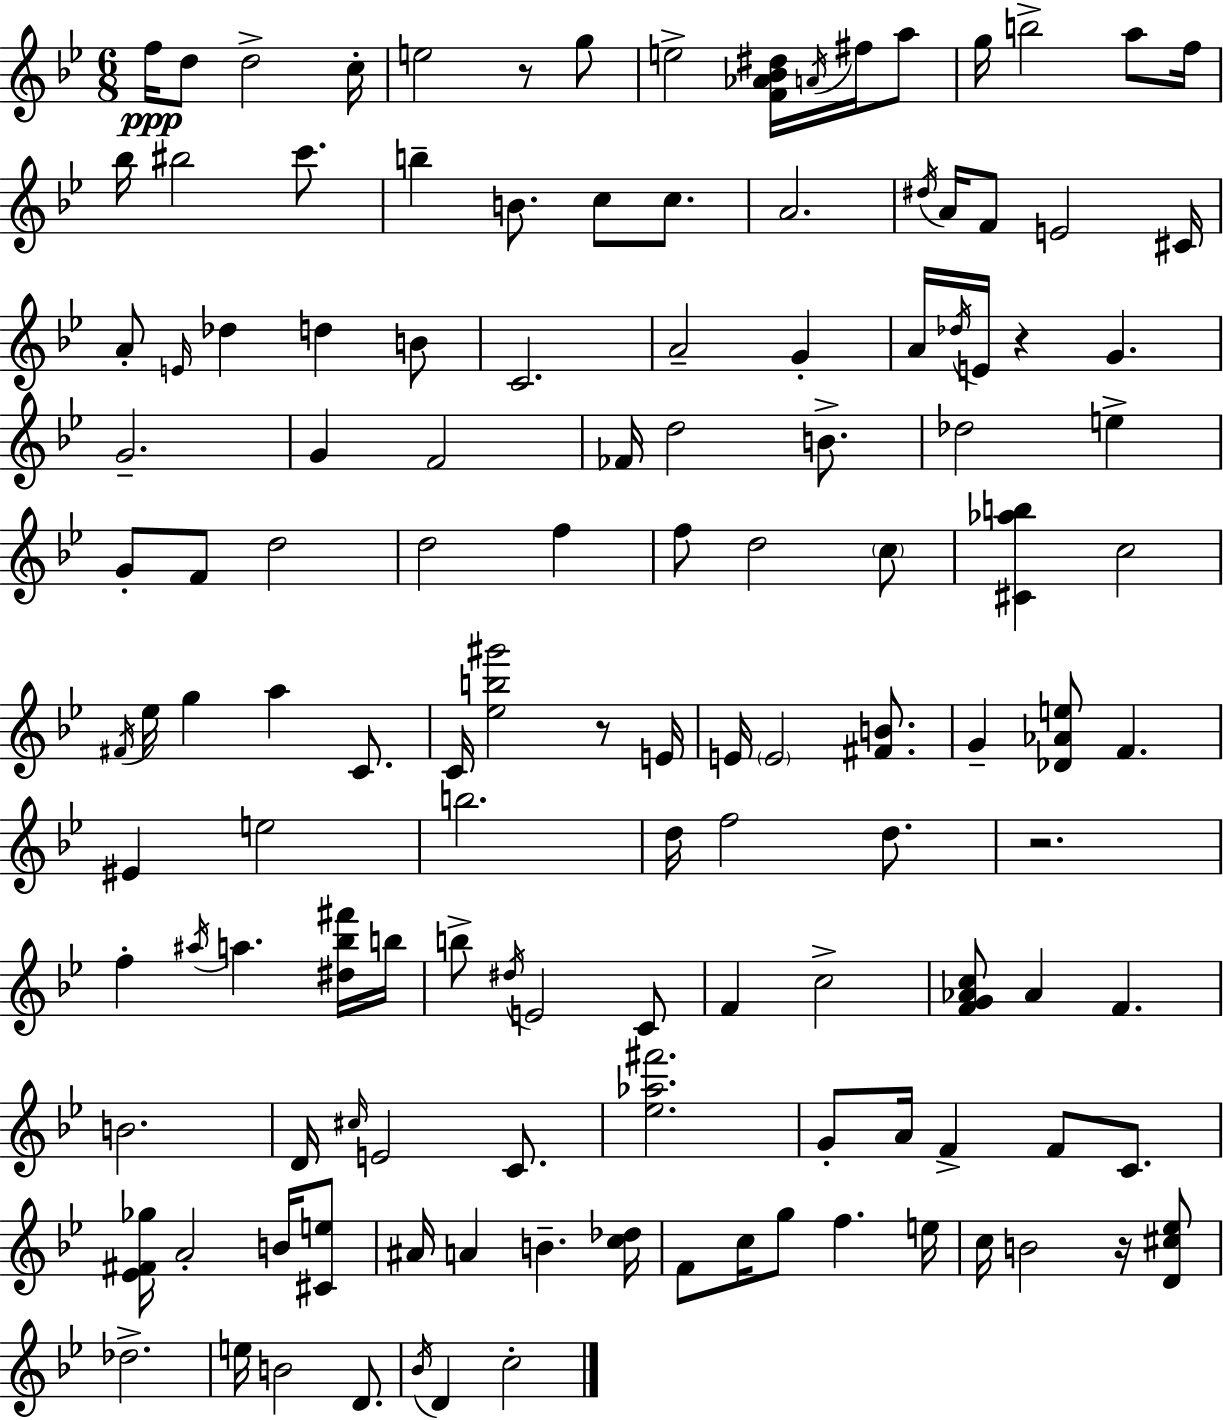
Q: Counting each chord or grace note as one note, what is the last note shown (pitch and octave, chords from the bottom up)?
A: C5